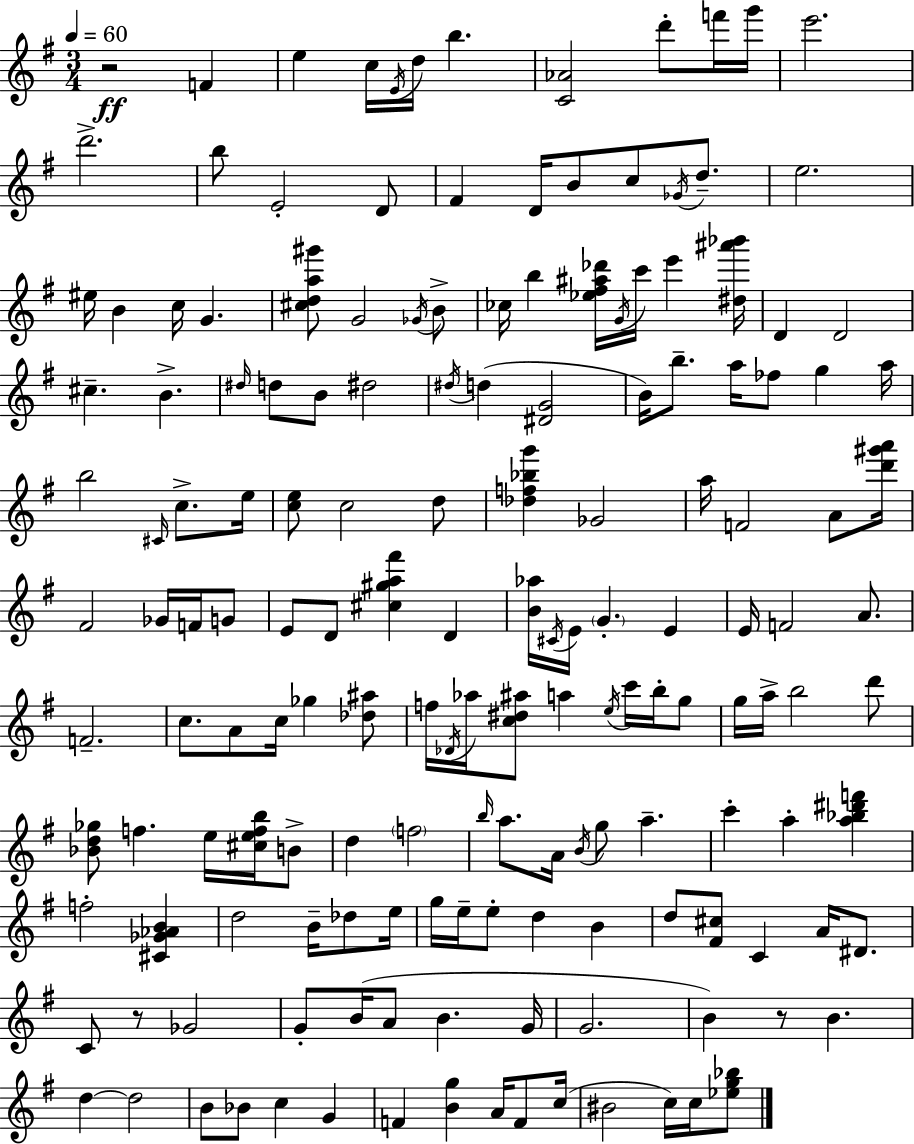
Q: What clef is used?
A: treble